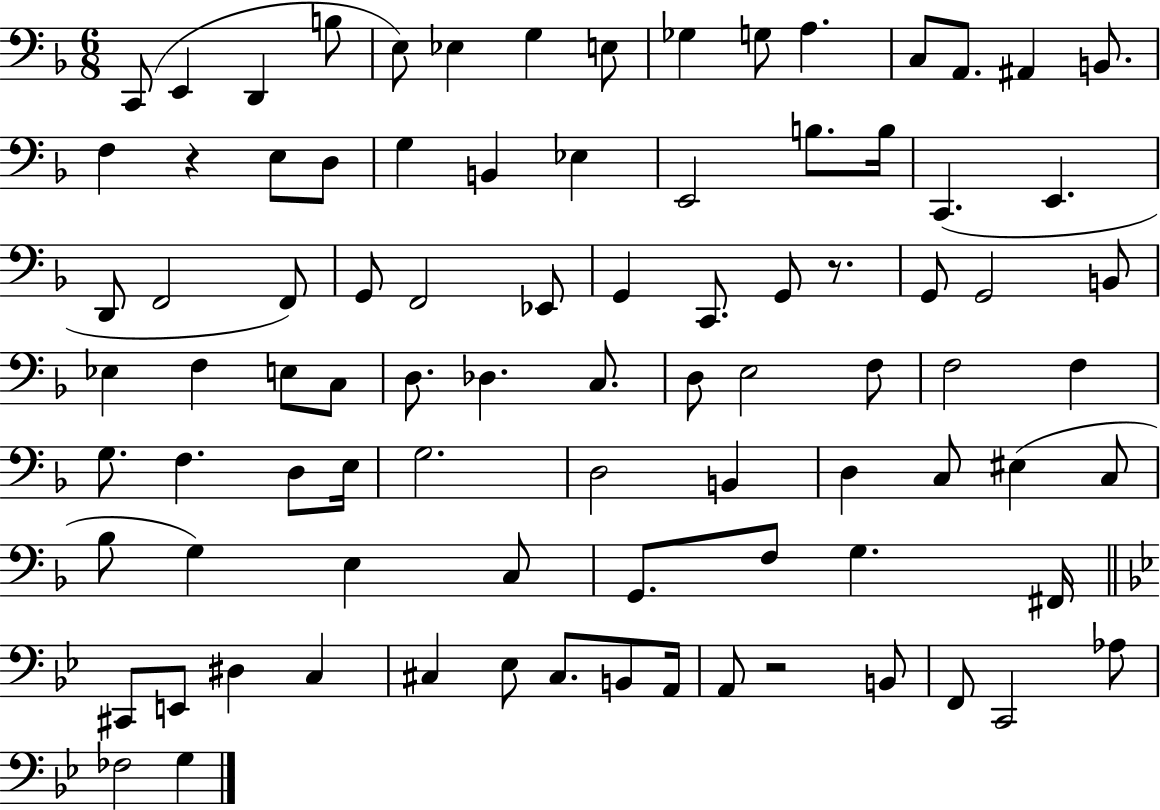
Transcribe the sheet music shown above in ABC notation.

X:1
T:
M:6/8
L:1/8
K:F clef=bass
(C,, E,,2 D,,2 =B, | E,) _E,2 G,2 =E, | _G,2 =G, A,3 | C, A,,3/2 ^A,,2 =B,,3/2 |
F,2 z2 E, D, | G,2 =B,,2 _E,2 | E,,4 =B,3/2 =B,/2 | (C,,3 E,,3 |
D,, F,,4 F,,) | G,, F,,4 _E,, | G,,2 C,,3/2 G,, z3/2 | G,, G,,4 =B,, |
_E,2 F,2 =E, C, | D,3/2 _D,3 C,3/2 | D, E,4 F, | F,4 F,2 |
G,3/2 F,3 D, E,/2 | G,6 | D,4 =B,,2 | D,2 C, (^E,2 C, |
B, G,2) E,2 C, | G,,3/2 F, G,3 ^F,,/2 ||
K:Bb clef=bass
^C,, =E,, ^D,2 =C,2 | ^C,2 E, ^C,3/2 =B,, A,,/2 | A,, z4 =B,, | F,, C,,4 _A, |
_F,4 G,2 |]